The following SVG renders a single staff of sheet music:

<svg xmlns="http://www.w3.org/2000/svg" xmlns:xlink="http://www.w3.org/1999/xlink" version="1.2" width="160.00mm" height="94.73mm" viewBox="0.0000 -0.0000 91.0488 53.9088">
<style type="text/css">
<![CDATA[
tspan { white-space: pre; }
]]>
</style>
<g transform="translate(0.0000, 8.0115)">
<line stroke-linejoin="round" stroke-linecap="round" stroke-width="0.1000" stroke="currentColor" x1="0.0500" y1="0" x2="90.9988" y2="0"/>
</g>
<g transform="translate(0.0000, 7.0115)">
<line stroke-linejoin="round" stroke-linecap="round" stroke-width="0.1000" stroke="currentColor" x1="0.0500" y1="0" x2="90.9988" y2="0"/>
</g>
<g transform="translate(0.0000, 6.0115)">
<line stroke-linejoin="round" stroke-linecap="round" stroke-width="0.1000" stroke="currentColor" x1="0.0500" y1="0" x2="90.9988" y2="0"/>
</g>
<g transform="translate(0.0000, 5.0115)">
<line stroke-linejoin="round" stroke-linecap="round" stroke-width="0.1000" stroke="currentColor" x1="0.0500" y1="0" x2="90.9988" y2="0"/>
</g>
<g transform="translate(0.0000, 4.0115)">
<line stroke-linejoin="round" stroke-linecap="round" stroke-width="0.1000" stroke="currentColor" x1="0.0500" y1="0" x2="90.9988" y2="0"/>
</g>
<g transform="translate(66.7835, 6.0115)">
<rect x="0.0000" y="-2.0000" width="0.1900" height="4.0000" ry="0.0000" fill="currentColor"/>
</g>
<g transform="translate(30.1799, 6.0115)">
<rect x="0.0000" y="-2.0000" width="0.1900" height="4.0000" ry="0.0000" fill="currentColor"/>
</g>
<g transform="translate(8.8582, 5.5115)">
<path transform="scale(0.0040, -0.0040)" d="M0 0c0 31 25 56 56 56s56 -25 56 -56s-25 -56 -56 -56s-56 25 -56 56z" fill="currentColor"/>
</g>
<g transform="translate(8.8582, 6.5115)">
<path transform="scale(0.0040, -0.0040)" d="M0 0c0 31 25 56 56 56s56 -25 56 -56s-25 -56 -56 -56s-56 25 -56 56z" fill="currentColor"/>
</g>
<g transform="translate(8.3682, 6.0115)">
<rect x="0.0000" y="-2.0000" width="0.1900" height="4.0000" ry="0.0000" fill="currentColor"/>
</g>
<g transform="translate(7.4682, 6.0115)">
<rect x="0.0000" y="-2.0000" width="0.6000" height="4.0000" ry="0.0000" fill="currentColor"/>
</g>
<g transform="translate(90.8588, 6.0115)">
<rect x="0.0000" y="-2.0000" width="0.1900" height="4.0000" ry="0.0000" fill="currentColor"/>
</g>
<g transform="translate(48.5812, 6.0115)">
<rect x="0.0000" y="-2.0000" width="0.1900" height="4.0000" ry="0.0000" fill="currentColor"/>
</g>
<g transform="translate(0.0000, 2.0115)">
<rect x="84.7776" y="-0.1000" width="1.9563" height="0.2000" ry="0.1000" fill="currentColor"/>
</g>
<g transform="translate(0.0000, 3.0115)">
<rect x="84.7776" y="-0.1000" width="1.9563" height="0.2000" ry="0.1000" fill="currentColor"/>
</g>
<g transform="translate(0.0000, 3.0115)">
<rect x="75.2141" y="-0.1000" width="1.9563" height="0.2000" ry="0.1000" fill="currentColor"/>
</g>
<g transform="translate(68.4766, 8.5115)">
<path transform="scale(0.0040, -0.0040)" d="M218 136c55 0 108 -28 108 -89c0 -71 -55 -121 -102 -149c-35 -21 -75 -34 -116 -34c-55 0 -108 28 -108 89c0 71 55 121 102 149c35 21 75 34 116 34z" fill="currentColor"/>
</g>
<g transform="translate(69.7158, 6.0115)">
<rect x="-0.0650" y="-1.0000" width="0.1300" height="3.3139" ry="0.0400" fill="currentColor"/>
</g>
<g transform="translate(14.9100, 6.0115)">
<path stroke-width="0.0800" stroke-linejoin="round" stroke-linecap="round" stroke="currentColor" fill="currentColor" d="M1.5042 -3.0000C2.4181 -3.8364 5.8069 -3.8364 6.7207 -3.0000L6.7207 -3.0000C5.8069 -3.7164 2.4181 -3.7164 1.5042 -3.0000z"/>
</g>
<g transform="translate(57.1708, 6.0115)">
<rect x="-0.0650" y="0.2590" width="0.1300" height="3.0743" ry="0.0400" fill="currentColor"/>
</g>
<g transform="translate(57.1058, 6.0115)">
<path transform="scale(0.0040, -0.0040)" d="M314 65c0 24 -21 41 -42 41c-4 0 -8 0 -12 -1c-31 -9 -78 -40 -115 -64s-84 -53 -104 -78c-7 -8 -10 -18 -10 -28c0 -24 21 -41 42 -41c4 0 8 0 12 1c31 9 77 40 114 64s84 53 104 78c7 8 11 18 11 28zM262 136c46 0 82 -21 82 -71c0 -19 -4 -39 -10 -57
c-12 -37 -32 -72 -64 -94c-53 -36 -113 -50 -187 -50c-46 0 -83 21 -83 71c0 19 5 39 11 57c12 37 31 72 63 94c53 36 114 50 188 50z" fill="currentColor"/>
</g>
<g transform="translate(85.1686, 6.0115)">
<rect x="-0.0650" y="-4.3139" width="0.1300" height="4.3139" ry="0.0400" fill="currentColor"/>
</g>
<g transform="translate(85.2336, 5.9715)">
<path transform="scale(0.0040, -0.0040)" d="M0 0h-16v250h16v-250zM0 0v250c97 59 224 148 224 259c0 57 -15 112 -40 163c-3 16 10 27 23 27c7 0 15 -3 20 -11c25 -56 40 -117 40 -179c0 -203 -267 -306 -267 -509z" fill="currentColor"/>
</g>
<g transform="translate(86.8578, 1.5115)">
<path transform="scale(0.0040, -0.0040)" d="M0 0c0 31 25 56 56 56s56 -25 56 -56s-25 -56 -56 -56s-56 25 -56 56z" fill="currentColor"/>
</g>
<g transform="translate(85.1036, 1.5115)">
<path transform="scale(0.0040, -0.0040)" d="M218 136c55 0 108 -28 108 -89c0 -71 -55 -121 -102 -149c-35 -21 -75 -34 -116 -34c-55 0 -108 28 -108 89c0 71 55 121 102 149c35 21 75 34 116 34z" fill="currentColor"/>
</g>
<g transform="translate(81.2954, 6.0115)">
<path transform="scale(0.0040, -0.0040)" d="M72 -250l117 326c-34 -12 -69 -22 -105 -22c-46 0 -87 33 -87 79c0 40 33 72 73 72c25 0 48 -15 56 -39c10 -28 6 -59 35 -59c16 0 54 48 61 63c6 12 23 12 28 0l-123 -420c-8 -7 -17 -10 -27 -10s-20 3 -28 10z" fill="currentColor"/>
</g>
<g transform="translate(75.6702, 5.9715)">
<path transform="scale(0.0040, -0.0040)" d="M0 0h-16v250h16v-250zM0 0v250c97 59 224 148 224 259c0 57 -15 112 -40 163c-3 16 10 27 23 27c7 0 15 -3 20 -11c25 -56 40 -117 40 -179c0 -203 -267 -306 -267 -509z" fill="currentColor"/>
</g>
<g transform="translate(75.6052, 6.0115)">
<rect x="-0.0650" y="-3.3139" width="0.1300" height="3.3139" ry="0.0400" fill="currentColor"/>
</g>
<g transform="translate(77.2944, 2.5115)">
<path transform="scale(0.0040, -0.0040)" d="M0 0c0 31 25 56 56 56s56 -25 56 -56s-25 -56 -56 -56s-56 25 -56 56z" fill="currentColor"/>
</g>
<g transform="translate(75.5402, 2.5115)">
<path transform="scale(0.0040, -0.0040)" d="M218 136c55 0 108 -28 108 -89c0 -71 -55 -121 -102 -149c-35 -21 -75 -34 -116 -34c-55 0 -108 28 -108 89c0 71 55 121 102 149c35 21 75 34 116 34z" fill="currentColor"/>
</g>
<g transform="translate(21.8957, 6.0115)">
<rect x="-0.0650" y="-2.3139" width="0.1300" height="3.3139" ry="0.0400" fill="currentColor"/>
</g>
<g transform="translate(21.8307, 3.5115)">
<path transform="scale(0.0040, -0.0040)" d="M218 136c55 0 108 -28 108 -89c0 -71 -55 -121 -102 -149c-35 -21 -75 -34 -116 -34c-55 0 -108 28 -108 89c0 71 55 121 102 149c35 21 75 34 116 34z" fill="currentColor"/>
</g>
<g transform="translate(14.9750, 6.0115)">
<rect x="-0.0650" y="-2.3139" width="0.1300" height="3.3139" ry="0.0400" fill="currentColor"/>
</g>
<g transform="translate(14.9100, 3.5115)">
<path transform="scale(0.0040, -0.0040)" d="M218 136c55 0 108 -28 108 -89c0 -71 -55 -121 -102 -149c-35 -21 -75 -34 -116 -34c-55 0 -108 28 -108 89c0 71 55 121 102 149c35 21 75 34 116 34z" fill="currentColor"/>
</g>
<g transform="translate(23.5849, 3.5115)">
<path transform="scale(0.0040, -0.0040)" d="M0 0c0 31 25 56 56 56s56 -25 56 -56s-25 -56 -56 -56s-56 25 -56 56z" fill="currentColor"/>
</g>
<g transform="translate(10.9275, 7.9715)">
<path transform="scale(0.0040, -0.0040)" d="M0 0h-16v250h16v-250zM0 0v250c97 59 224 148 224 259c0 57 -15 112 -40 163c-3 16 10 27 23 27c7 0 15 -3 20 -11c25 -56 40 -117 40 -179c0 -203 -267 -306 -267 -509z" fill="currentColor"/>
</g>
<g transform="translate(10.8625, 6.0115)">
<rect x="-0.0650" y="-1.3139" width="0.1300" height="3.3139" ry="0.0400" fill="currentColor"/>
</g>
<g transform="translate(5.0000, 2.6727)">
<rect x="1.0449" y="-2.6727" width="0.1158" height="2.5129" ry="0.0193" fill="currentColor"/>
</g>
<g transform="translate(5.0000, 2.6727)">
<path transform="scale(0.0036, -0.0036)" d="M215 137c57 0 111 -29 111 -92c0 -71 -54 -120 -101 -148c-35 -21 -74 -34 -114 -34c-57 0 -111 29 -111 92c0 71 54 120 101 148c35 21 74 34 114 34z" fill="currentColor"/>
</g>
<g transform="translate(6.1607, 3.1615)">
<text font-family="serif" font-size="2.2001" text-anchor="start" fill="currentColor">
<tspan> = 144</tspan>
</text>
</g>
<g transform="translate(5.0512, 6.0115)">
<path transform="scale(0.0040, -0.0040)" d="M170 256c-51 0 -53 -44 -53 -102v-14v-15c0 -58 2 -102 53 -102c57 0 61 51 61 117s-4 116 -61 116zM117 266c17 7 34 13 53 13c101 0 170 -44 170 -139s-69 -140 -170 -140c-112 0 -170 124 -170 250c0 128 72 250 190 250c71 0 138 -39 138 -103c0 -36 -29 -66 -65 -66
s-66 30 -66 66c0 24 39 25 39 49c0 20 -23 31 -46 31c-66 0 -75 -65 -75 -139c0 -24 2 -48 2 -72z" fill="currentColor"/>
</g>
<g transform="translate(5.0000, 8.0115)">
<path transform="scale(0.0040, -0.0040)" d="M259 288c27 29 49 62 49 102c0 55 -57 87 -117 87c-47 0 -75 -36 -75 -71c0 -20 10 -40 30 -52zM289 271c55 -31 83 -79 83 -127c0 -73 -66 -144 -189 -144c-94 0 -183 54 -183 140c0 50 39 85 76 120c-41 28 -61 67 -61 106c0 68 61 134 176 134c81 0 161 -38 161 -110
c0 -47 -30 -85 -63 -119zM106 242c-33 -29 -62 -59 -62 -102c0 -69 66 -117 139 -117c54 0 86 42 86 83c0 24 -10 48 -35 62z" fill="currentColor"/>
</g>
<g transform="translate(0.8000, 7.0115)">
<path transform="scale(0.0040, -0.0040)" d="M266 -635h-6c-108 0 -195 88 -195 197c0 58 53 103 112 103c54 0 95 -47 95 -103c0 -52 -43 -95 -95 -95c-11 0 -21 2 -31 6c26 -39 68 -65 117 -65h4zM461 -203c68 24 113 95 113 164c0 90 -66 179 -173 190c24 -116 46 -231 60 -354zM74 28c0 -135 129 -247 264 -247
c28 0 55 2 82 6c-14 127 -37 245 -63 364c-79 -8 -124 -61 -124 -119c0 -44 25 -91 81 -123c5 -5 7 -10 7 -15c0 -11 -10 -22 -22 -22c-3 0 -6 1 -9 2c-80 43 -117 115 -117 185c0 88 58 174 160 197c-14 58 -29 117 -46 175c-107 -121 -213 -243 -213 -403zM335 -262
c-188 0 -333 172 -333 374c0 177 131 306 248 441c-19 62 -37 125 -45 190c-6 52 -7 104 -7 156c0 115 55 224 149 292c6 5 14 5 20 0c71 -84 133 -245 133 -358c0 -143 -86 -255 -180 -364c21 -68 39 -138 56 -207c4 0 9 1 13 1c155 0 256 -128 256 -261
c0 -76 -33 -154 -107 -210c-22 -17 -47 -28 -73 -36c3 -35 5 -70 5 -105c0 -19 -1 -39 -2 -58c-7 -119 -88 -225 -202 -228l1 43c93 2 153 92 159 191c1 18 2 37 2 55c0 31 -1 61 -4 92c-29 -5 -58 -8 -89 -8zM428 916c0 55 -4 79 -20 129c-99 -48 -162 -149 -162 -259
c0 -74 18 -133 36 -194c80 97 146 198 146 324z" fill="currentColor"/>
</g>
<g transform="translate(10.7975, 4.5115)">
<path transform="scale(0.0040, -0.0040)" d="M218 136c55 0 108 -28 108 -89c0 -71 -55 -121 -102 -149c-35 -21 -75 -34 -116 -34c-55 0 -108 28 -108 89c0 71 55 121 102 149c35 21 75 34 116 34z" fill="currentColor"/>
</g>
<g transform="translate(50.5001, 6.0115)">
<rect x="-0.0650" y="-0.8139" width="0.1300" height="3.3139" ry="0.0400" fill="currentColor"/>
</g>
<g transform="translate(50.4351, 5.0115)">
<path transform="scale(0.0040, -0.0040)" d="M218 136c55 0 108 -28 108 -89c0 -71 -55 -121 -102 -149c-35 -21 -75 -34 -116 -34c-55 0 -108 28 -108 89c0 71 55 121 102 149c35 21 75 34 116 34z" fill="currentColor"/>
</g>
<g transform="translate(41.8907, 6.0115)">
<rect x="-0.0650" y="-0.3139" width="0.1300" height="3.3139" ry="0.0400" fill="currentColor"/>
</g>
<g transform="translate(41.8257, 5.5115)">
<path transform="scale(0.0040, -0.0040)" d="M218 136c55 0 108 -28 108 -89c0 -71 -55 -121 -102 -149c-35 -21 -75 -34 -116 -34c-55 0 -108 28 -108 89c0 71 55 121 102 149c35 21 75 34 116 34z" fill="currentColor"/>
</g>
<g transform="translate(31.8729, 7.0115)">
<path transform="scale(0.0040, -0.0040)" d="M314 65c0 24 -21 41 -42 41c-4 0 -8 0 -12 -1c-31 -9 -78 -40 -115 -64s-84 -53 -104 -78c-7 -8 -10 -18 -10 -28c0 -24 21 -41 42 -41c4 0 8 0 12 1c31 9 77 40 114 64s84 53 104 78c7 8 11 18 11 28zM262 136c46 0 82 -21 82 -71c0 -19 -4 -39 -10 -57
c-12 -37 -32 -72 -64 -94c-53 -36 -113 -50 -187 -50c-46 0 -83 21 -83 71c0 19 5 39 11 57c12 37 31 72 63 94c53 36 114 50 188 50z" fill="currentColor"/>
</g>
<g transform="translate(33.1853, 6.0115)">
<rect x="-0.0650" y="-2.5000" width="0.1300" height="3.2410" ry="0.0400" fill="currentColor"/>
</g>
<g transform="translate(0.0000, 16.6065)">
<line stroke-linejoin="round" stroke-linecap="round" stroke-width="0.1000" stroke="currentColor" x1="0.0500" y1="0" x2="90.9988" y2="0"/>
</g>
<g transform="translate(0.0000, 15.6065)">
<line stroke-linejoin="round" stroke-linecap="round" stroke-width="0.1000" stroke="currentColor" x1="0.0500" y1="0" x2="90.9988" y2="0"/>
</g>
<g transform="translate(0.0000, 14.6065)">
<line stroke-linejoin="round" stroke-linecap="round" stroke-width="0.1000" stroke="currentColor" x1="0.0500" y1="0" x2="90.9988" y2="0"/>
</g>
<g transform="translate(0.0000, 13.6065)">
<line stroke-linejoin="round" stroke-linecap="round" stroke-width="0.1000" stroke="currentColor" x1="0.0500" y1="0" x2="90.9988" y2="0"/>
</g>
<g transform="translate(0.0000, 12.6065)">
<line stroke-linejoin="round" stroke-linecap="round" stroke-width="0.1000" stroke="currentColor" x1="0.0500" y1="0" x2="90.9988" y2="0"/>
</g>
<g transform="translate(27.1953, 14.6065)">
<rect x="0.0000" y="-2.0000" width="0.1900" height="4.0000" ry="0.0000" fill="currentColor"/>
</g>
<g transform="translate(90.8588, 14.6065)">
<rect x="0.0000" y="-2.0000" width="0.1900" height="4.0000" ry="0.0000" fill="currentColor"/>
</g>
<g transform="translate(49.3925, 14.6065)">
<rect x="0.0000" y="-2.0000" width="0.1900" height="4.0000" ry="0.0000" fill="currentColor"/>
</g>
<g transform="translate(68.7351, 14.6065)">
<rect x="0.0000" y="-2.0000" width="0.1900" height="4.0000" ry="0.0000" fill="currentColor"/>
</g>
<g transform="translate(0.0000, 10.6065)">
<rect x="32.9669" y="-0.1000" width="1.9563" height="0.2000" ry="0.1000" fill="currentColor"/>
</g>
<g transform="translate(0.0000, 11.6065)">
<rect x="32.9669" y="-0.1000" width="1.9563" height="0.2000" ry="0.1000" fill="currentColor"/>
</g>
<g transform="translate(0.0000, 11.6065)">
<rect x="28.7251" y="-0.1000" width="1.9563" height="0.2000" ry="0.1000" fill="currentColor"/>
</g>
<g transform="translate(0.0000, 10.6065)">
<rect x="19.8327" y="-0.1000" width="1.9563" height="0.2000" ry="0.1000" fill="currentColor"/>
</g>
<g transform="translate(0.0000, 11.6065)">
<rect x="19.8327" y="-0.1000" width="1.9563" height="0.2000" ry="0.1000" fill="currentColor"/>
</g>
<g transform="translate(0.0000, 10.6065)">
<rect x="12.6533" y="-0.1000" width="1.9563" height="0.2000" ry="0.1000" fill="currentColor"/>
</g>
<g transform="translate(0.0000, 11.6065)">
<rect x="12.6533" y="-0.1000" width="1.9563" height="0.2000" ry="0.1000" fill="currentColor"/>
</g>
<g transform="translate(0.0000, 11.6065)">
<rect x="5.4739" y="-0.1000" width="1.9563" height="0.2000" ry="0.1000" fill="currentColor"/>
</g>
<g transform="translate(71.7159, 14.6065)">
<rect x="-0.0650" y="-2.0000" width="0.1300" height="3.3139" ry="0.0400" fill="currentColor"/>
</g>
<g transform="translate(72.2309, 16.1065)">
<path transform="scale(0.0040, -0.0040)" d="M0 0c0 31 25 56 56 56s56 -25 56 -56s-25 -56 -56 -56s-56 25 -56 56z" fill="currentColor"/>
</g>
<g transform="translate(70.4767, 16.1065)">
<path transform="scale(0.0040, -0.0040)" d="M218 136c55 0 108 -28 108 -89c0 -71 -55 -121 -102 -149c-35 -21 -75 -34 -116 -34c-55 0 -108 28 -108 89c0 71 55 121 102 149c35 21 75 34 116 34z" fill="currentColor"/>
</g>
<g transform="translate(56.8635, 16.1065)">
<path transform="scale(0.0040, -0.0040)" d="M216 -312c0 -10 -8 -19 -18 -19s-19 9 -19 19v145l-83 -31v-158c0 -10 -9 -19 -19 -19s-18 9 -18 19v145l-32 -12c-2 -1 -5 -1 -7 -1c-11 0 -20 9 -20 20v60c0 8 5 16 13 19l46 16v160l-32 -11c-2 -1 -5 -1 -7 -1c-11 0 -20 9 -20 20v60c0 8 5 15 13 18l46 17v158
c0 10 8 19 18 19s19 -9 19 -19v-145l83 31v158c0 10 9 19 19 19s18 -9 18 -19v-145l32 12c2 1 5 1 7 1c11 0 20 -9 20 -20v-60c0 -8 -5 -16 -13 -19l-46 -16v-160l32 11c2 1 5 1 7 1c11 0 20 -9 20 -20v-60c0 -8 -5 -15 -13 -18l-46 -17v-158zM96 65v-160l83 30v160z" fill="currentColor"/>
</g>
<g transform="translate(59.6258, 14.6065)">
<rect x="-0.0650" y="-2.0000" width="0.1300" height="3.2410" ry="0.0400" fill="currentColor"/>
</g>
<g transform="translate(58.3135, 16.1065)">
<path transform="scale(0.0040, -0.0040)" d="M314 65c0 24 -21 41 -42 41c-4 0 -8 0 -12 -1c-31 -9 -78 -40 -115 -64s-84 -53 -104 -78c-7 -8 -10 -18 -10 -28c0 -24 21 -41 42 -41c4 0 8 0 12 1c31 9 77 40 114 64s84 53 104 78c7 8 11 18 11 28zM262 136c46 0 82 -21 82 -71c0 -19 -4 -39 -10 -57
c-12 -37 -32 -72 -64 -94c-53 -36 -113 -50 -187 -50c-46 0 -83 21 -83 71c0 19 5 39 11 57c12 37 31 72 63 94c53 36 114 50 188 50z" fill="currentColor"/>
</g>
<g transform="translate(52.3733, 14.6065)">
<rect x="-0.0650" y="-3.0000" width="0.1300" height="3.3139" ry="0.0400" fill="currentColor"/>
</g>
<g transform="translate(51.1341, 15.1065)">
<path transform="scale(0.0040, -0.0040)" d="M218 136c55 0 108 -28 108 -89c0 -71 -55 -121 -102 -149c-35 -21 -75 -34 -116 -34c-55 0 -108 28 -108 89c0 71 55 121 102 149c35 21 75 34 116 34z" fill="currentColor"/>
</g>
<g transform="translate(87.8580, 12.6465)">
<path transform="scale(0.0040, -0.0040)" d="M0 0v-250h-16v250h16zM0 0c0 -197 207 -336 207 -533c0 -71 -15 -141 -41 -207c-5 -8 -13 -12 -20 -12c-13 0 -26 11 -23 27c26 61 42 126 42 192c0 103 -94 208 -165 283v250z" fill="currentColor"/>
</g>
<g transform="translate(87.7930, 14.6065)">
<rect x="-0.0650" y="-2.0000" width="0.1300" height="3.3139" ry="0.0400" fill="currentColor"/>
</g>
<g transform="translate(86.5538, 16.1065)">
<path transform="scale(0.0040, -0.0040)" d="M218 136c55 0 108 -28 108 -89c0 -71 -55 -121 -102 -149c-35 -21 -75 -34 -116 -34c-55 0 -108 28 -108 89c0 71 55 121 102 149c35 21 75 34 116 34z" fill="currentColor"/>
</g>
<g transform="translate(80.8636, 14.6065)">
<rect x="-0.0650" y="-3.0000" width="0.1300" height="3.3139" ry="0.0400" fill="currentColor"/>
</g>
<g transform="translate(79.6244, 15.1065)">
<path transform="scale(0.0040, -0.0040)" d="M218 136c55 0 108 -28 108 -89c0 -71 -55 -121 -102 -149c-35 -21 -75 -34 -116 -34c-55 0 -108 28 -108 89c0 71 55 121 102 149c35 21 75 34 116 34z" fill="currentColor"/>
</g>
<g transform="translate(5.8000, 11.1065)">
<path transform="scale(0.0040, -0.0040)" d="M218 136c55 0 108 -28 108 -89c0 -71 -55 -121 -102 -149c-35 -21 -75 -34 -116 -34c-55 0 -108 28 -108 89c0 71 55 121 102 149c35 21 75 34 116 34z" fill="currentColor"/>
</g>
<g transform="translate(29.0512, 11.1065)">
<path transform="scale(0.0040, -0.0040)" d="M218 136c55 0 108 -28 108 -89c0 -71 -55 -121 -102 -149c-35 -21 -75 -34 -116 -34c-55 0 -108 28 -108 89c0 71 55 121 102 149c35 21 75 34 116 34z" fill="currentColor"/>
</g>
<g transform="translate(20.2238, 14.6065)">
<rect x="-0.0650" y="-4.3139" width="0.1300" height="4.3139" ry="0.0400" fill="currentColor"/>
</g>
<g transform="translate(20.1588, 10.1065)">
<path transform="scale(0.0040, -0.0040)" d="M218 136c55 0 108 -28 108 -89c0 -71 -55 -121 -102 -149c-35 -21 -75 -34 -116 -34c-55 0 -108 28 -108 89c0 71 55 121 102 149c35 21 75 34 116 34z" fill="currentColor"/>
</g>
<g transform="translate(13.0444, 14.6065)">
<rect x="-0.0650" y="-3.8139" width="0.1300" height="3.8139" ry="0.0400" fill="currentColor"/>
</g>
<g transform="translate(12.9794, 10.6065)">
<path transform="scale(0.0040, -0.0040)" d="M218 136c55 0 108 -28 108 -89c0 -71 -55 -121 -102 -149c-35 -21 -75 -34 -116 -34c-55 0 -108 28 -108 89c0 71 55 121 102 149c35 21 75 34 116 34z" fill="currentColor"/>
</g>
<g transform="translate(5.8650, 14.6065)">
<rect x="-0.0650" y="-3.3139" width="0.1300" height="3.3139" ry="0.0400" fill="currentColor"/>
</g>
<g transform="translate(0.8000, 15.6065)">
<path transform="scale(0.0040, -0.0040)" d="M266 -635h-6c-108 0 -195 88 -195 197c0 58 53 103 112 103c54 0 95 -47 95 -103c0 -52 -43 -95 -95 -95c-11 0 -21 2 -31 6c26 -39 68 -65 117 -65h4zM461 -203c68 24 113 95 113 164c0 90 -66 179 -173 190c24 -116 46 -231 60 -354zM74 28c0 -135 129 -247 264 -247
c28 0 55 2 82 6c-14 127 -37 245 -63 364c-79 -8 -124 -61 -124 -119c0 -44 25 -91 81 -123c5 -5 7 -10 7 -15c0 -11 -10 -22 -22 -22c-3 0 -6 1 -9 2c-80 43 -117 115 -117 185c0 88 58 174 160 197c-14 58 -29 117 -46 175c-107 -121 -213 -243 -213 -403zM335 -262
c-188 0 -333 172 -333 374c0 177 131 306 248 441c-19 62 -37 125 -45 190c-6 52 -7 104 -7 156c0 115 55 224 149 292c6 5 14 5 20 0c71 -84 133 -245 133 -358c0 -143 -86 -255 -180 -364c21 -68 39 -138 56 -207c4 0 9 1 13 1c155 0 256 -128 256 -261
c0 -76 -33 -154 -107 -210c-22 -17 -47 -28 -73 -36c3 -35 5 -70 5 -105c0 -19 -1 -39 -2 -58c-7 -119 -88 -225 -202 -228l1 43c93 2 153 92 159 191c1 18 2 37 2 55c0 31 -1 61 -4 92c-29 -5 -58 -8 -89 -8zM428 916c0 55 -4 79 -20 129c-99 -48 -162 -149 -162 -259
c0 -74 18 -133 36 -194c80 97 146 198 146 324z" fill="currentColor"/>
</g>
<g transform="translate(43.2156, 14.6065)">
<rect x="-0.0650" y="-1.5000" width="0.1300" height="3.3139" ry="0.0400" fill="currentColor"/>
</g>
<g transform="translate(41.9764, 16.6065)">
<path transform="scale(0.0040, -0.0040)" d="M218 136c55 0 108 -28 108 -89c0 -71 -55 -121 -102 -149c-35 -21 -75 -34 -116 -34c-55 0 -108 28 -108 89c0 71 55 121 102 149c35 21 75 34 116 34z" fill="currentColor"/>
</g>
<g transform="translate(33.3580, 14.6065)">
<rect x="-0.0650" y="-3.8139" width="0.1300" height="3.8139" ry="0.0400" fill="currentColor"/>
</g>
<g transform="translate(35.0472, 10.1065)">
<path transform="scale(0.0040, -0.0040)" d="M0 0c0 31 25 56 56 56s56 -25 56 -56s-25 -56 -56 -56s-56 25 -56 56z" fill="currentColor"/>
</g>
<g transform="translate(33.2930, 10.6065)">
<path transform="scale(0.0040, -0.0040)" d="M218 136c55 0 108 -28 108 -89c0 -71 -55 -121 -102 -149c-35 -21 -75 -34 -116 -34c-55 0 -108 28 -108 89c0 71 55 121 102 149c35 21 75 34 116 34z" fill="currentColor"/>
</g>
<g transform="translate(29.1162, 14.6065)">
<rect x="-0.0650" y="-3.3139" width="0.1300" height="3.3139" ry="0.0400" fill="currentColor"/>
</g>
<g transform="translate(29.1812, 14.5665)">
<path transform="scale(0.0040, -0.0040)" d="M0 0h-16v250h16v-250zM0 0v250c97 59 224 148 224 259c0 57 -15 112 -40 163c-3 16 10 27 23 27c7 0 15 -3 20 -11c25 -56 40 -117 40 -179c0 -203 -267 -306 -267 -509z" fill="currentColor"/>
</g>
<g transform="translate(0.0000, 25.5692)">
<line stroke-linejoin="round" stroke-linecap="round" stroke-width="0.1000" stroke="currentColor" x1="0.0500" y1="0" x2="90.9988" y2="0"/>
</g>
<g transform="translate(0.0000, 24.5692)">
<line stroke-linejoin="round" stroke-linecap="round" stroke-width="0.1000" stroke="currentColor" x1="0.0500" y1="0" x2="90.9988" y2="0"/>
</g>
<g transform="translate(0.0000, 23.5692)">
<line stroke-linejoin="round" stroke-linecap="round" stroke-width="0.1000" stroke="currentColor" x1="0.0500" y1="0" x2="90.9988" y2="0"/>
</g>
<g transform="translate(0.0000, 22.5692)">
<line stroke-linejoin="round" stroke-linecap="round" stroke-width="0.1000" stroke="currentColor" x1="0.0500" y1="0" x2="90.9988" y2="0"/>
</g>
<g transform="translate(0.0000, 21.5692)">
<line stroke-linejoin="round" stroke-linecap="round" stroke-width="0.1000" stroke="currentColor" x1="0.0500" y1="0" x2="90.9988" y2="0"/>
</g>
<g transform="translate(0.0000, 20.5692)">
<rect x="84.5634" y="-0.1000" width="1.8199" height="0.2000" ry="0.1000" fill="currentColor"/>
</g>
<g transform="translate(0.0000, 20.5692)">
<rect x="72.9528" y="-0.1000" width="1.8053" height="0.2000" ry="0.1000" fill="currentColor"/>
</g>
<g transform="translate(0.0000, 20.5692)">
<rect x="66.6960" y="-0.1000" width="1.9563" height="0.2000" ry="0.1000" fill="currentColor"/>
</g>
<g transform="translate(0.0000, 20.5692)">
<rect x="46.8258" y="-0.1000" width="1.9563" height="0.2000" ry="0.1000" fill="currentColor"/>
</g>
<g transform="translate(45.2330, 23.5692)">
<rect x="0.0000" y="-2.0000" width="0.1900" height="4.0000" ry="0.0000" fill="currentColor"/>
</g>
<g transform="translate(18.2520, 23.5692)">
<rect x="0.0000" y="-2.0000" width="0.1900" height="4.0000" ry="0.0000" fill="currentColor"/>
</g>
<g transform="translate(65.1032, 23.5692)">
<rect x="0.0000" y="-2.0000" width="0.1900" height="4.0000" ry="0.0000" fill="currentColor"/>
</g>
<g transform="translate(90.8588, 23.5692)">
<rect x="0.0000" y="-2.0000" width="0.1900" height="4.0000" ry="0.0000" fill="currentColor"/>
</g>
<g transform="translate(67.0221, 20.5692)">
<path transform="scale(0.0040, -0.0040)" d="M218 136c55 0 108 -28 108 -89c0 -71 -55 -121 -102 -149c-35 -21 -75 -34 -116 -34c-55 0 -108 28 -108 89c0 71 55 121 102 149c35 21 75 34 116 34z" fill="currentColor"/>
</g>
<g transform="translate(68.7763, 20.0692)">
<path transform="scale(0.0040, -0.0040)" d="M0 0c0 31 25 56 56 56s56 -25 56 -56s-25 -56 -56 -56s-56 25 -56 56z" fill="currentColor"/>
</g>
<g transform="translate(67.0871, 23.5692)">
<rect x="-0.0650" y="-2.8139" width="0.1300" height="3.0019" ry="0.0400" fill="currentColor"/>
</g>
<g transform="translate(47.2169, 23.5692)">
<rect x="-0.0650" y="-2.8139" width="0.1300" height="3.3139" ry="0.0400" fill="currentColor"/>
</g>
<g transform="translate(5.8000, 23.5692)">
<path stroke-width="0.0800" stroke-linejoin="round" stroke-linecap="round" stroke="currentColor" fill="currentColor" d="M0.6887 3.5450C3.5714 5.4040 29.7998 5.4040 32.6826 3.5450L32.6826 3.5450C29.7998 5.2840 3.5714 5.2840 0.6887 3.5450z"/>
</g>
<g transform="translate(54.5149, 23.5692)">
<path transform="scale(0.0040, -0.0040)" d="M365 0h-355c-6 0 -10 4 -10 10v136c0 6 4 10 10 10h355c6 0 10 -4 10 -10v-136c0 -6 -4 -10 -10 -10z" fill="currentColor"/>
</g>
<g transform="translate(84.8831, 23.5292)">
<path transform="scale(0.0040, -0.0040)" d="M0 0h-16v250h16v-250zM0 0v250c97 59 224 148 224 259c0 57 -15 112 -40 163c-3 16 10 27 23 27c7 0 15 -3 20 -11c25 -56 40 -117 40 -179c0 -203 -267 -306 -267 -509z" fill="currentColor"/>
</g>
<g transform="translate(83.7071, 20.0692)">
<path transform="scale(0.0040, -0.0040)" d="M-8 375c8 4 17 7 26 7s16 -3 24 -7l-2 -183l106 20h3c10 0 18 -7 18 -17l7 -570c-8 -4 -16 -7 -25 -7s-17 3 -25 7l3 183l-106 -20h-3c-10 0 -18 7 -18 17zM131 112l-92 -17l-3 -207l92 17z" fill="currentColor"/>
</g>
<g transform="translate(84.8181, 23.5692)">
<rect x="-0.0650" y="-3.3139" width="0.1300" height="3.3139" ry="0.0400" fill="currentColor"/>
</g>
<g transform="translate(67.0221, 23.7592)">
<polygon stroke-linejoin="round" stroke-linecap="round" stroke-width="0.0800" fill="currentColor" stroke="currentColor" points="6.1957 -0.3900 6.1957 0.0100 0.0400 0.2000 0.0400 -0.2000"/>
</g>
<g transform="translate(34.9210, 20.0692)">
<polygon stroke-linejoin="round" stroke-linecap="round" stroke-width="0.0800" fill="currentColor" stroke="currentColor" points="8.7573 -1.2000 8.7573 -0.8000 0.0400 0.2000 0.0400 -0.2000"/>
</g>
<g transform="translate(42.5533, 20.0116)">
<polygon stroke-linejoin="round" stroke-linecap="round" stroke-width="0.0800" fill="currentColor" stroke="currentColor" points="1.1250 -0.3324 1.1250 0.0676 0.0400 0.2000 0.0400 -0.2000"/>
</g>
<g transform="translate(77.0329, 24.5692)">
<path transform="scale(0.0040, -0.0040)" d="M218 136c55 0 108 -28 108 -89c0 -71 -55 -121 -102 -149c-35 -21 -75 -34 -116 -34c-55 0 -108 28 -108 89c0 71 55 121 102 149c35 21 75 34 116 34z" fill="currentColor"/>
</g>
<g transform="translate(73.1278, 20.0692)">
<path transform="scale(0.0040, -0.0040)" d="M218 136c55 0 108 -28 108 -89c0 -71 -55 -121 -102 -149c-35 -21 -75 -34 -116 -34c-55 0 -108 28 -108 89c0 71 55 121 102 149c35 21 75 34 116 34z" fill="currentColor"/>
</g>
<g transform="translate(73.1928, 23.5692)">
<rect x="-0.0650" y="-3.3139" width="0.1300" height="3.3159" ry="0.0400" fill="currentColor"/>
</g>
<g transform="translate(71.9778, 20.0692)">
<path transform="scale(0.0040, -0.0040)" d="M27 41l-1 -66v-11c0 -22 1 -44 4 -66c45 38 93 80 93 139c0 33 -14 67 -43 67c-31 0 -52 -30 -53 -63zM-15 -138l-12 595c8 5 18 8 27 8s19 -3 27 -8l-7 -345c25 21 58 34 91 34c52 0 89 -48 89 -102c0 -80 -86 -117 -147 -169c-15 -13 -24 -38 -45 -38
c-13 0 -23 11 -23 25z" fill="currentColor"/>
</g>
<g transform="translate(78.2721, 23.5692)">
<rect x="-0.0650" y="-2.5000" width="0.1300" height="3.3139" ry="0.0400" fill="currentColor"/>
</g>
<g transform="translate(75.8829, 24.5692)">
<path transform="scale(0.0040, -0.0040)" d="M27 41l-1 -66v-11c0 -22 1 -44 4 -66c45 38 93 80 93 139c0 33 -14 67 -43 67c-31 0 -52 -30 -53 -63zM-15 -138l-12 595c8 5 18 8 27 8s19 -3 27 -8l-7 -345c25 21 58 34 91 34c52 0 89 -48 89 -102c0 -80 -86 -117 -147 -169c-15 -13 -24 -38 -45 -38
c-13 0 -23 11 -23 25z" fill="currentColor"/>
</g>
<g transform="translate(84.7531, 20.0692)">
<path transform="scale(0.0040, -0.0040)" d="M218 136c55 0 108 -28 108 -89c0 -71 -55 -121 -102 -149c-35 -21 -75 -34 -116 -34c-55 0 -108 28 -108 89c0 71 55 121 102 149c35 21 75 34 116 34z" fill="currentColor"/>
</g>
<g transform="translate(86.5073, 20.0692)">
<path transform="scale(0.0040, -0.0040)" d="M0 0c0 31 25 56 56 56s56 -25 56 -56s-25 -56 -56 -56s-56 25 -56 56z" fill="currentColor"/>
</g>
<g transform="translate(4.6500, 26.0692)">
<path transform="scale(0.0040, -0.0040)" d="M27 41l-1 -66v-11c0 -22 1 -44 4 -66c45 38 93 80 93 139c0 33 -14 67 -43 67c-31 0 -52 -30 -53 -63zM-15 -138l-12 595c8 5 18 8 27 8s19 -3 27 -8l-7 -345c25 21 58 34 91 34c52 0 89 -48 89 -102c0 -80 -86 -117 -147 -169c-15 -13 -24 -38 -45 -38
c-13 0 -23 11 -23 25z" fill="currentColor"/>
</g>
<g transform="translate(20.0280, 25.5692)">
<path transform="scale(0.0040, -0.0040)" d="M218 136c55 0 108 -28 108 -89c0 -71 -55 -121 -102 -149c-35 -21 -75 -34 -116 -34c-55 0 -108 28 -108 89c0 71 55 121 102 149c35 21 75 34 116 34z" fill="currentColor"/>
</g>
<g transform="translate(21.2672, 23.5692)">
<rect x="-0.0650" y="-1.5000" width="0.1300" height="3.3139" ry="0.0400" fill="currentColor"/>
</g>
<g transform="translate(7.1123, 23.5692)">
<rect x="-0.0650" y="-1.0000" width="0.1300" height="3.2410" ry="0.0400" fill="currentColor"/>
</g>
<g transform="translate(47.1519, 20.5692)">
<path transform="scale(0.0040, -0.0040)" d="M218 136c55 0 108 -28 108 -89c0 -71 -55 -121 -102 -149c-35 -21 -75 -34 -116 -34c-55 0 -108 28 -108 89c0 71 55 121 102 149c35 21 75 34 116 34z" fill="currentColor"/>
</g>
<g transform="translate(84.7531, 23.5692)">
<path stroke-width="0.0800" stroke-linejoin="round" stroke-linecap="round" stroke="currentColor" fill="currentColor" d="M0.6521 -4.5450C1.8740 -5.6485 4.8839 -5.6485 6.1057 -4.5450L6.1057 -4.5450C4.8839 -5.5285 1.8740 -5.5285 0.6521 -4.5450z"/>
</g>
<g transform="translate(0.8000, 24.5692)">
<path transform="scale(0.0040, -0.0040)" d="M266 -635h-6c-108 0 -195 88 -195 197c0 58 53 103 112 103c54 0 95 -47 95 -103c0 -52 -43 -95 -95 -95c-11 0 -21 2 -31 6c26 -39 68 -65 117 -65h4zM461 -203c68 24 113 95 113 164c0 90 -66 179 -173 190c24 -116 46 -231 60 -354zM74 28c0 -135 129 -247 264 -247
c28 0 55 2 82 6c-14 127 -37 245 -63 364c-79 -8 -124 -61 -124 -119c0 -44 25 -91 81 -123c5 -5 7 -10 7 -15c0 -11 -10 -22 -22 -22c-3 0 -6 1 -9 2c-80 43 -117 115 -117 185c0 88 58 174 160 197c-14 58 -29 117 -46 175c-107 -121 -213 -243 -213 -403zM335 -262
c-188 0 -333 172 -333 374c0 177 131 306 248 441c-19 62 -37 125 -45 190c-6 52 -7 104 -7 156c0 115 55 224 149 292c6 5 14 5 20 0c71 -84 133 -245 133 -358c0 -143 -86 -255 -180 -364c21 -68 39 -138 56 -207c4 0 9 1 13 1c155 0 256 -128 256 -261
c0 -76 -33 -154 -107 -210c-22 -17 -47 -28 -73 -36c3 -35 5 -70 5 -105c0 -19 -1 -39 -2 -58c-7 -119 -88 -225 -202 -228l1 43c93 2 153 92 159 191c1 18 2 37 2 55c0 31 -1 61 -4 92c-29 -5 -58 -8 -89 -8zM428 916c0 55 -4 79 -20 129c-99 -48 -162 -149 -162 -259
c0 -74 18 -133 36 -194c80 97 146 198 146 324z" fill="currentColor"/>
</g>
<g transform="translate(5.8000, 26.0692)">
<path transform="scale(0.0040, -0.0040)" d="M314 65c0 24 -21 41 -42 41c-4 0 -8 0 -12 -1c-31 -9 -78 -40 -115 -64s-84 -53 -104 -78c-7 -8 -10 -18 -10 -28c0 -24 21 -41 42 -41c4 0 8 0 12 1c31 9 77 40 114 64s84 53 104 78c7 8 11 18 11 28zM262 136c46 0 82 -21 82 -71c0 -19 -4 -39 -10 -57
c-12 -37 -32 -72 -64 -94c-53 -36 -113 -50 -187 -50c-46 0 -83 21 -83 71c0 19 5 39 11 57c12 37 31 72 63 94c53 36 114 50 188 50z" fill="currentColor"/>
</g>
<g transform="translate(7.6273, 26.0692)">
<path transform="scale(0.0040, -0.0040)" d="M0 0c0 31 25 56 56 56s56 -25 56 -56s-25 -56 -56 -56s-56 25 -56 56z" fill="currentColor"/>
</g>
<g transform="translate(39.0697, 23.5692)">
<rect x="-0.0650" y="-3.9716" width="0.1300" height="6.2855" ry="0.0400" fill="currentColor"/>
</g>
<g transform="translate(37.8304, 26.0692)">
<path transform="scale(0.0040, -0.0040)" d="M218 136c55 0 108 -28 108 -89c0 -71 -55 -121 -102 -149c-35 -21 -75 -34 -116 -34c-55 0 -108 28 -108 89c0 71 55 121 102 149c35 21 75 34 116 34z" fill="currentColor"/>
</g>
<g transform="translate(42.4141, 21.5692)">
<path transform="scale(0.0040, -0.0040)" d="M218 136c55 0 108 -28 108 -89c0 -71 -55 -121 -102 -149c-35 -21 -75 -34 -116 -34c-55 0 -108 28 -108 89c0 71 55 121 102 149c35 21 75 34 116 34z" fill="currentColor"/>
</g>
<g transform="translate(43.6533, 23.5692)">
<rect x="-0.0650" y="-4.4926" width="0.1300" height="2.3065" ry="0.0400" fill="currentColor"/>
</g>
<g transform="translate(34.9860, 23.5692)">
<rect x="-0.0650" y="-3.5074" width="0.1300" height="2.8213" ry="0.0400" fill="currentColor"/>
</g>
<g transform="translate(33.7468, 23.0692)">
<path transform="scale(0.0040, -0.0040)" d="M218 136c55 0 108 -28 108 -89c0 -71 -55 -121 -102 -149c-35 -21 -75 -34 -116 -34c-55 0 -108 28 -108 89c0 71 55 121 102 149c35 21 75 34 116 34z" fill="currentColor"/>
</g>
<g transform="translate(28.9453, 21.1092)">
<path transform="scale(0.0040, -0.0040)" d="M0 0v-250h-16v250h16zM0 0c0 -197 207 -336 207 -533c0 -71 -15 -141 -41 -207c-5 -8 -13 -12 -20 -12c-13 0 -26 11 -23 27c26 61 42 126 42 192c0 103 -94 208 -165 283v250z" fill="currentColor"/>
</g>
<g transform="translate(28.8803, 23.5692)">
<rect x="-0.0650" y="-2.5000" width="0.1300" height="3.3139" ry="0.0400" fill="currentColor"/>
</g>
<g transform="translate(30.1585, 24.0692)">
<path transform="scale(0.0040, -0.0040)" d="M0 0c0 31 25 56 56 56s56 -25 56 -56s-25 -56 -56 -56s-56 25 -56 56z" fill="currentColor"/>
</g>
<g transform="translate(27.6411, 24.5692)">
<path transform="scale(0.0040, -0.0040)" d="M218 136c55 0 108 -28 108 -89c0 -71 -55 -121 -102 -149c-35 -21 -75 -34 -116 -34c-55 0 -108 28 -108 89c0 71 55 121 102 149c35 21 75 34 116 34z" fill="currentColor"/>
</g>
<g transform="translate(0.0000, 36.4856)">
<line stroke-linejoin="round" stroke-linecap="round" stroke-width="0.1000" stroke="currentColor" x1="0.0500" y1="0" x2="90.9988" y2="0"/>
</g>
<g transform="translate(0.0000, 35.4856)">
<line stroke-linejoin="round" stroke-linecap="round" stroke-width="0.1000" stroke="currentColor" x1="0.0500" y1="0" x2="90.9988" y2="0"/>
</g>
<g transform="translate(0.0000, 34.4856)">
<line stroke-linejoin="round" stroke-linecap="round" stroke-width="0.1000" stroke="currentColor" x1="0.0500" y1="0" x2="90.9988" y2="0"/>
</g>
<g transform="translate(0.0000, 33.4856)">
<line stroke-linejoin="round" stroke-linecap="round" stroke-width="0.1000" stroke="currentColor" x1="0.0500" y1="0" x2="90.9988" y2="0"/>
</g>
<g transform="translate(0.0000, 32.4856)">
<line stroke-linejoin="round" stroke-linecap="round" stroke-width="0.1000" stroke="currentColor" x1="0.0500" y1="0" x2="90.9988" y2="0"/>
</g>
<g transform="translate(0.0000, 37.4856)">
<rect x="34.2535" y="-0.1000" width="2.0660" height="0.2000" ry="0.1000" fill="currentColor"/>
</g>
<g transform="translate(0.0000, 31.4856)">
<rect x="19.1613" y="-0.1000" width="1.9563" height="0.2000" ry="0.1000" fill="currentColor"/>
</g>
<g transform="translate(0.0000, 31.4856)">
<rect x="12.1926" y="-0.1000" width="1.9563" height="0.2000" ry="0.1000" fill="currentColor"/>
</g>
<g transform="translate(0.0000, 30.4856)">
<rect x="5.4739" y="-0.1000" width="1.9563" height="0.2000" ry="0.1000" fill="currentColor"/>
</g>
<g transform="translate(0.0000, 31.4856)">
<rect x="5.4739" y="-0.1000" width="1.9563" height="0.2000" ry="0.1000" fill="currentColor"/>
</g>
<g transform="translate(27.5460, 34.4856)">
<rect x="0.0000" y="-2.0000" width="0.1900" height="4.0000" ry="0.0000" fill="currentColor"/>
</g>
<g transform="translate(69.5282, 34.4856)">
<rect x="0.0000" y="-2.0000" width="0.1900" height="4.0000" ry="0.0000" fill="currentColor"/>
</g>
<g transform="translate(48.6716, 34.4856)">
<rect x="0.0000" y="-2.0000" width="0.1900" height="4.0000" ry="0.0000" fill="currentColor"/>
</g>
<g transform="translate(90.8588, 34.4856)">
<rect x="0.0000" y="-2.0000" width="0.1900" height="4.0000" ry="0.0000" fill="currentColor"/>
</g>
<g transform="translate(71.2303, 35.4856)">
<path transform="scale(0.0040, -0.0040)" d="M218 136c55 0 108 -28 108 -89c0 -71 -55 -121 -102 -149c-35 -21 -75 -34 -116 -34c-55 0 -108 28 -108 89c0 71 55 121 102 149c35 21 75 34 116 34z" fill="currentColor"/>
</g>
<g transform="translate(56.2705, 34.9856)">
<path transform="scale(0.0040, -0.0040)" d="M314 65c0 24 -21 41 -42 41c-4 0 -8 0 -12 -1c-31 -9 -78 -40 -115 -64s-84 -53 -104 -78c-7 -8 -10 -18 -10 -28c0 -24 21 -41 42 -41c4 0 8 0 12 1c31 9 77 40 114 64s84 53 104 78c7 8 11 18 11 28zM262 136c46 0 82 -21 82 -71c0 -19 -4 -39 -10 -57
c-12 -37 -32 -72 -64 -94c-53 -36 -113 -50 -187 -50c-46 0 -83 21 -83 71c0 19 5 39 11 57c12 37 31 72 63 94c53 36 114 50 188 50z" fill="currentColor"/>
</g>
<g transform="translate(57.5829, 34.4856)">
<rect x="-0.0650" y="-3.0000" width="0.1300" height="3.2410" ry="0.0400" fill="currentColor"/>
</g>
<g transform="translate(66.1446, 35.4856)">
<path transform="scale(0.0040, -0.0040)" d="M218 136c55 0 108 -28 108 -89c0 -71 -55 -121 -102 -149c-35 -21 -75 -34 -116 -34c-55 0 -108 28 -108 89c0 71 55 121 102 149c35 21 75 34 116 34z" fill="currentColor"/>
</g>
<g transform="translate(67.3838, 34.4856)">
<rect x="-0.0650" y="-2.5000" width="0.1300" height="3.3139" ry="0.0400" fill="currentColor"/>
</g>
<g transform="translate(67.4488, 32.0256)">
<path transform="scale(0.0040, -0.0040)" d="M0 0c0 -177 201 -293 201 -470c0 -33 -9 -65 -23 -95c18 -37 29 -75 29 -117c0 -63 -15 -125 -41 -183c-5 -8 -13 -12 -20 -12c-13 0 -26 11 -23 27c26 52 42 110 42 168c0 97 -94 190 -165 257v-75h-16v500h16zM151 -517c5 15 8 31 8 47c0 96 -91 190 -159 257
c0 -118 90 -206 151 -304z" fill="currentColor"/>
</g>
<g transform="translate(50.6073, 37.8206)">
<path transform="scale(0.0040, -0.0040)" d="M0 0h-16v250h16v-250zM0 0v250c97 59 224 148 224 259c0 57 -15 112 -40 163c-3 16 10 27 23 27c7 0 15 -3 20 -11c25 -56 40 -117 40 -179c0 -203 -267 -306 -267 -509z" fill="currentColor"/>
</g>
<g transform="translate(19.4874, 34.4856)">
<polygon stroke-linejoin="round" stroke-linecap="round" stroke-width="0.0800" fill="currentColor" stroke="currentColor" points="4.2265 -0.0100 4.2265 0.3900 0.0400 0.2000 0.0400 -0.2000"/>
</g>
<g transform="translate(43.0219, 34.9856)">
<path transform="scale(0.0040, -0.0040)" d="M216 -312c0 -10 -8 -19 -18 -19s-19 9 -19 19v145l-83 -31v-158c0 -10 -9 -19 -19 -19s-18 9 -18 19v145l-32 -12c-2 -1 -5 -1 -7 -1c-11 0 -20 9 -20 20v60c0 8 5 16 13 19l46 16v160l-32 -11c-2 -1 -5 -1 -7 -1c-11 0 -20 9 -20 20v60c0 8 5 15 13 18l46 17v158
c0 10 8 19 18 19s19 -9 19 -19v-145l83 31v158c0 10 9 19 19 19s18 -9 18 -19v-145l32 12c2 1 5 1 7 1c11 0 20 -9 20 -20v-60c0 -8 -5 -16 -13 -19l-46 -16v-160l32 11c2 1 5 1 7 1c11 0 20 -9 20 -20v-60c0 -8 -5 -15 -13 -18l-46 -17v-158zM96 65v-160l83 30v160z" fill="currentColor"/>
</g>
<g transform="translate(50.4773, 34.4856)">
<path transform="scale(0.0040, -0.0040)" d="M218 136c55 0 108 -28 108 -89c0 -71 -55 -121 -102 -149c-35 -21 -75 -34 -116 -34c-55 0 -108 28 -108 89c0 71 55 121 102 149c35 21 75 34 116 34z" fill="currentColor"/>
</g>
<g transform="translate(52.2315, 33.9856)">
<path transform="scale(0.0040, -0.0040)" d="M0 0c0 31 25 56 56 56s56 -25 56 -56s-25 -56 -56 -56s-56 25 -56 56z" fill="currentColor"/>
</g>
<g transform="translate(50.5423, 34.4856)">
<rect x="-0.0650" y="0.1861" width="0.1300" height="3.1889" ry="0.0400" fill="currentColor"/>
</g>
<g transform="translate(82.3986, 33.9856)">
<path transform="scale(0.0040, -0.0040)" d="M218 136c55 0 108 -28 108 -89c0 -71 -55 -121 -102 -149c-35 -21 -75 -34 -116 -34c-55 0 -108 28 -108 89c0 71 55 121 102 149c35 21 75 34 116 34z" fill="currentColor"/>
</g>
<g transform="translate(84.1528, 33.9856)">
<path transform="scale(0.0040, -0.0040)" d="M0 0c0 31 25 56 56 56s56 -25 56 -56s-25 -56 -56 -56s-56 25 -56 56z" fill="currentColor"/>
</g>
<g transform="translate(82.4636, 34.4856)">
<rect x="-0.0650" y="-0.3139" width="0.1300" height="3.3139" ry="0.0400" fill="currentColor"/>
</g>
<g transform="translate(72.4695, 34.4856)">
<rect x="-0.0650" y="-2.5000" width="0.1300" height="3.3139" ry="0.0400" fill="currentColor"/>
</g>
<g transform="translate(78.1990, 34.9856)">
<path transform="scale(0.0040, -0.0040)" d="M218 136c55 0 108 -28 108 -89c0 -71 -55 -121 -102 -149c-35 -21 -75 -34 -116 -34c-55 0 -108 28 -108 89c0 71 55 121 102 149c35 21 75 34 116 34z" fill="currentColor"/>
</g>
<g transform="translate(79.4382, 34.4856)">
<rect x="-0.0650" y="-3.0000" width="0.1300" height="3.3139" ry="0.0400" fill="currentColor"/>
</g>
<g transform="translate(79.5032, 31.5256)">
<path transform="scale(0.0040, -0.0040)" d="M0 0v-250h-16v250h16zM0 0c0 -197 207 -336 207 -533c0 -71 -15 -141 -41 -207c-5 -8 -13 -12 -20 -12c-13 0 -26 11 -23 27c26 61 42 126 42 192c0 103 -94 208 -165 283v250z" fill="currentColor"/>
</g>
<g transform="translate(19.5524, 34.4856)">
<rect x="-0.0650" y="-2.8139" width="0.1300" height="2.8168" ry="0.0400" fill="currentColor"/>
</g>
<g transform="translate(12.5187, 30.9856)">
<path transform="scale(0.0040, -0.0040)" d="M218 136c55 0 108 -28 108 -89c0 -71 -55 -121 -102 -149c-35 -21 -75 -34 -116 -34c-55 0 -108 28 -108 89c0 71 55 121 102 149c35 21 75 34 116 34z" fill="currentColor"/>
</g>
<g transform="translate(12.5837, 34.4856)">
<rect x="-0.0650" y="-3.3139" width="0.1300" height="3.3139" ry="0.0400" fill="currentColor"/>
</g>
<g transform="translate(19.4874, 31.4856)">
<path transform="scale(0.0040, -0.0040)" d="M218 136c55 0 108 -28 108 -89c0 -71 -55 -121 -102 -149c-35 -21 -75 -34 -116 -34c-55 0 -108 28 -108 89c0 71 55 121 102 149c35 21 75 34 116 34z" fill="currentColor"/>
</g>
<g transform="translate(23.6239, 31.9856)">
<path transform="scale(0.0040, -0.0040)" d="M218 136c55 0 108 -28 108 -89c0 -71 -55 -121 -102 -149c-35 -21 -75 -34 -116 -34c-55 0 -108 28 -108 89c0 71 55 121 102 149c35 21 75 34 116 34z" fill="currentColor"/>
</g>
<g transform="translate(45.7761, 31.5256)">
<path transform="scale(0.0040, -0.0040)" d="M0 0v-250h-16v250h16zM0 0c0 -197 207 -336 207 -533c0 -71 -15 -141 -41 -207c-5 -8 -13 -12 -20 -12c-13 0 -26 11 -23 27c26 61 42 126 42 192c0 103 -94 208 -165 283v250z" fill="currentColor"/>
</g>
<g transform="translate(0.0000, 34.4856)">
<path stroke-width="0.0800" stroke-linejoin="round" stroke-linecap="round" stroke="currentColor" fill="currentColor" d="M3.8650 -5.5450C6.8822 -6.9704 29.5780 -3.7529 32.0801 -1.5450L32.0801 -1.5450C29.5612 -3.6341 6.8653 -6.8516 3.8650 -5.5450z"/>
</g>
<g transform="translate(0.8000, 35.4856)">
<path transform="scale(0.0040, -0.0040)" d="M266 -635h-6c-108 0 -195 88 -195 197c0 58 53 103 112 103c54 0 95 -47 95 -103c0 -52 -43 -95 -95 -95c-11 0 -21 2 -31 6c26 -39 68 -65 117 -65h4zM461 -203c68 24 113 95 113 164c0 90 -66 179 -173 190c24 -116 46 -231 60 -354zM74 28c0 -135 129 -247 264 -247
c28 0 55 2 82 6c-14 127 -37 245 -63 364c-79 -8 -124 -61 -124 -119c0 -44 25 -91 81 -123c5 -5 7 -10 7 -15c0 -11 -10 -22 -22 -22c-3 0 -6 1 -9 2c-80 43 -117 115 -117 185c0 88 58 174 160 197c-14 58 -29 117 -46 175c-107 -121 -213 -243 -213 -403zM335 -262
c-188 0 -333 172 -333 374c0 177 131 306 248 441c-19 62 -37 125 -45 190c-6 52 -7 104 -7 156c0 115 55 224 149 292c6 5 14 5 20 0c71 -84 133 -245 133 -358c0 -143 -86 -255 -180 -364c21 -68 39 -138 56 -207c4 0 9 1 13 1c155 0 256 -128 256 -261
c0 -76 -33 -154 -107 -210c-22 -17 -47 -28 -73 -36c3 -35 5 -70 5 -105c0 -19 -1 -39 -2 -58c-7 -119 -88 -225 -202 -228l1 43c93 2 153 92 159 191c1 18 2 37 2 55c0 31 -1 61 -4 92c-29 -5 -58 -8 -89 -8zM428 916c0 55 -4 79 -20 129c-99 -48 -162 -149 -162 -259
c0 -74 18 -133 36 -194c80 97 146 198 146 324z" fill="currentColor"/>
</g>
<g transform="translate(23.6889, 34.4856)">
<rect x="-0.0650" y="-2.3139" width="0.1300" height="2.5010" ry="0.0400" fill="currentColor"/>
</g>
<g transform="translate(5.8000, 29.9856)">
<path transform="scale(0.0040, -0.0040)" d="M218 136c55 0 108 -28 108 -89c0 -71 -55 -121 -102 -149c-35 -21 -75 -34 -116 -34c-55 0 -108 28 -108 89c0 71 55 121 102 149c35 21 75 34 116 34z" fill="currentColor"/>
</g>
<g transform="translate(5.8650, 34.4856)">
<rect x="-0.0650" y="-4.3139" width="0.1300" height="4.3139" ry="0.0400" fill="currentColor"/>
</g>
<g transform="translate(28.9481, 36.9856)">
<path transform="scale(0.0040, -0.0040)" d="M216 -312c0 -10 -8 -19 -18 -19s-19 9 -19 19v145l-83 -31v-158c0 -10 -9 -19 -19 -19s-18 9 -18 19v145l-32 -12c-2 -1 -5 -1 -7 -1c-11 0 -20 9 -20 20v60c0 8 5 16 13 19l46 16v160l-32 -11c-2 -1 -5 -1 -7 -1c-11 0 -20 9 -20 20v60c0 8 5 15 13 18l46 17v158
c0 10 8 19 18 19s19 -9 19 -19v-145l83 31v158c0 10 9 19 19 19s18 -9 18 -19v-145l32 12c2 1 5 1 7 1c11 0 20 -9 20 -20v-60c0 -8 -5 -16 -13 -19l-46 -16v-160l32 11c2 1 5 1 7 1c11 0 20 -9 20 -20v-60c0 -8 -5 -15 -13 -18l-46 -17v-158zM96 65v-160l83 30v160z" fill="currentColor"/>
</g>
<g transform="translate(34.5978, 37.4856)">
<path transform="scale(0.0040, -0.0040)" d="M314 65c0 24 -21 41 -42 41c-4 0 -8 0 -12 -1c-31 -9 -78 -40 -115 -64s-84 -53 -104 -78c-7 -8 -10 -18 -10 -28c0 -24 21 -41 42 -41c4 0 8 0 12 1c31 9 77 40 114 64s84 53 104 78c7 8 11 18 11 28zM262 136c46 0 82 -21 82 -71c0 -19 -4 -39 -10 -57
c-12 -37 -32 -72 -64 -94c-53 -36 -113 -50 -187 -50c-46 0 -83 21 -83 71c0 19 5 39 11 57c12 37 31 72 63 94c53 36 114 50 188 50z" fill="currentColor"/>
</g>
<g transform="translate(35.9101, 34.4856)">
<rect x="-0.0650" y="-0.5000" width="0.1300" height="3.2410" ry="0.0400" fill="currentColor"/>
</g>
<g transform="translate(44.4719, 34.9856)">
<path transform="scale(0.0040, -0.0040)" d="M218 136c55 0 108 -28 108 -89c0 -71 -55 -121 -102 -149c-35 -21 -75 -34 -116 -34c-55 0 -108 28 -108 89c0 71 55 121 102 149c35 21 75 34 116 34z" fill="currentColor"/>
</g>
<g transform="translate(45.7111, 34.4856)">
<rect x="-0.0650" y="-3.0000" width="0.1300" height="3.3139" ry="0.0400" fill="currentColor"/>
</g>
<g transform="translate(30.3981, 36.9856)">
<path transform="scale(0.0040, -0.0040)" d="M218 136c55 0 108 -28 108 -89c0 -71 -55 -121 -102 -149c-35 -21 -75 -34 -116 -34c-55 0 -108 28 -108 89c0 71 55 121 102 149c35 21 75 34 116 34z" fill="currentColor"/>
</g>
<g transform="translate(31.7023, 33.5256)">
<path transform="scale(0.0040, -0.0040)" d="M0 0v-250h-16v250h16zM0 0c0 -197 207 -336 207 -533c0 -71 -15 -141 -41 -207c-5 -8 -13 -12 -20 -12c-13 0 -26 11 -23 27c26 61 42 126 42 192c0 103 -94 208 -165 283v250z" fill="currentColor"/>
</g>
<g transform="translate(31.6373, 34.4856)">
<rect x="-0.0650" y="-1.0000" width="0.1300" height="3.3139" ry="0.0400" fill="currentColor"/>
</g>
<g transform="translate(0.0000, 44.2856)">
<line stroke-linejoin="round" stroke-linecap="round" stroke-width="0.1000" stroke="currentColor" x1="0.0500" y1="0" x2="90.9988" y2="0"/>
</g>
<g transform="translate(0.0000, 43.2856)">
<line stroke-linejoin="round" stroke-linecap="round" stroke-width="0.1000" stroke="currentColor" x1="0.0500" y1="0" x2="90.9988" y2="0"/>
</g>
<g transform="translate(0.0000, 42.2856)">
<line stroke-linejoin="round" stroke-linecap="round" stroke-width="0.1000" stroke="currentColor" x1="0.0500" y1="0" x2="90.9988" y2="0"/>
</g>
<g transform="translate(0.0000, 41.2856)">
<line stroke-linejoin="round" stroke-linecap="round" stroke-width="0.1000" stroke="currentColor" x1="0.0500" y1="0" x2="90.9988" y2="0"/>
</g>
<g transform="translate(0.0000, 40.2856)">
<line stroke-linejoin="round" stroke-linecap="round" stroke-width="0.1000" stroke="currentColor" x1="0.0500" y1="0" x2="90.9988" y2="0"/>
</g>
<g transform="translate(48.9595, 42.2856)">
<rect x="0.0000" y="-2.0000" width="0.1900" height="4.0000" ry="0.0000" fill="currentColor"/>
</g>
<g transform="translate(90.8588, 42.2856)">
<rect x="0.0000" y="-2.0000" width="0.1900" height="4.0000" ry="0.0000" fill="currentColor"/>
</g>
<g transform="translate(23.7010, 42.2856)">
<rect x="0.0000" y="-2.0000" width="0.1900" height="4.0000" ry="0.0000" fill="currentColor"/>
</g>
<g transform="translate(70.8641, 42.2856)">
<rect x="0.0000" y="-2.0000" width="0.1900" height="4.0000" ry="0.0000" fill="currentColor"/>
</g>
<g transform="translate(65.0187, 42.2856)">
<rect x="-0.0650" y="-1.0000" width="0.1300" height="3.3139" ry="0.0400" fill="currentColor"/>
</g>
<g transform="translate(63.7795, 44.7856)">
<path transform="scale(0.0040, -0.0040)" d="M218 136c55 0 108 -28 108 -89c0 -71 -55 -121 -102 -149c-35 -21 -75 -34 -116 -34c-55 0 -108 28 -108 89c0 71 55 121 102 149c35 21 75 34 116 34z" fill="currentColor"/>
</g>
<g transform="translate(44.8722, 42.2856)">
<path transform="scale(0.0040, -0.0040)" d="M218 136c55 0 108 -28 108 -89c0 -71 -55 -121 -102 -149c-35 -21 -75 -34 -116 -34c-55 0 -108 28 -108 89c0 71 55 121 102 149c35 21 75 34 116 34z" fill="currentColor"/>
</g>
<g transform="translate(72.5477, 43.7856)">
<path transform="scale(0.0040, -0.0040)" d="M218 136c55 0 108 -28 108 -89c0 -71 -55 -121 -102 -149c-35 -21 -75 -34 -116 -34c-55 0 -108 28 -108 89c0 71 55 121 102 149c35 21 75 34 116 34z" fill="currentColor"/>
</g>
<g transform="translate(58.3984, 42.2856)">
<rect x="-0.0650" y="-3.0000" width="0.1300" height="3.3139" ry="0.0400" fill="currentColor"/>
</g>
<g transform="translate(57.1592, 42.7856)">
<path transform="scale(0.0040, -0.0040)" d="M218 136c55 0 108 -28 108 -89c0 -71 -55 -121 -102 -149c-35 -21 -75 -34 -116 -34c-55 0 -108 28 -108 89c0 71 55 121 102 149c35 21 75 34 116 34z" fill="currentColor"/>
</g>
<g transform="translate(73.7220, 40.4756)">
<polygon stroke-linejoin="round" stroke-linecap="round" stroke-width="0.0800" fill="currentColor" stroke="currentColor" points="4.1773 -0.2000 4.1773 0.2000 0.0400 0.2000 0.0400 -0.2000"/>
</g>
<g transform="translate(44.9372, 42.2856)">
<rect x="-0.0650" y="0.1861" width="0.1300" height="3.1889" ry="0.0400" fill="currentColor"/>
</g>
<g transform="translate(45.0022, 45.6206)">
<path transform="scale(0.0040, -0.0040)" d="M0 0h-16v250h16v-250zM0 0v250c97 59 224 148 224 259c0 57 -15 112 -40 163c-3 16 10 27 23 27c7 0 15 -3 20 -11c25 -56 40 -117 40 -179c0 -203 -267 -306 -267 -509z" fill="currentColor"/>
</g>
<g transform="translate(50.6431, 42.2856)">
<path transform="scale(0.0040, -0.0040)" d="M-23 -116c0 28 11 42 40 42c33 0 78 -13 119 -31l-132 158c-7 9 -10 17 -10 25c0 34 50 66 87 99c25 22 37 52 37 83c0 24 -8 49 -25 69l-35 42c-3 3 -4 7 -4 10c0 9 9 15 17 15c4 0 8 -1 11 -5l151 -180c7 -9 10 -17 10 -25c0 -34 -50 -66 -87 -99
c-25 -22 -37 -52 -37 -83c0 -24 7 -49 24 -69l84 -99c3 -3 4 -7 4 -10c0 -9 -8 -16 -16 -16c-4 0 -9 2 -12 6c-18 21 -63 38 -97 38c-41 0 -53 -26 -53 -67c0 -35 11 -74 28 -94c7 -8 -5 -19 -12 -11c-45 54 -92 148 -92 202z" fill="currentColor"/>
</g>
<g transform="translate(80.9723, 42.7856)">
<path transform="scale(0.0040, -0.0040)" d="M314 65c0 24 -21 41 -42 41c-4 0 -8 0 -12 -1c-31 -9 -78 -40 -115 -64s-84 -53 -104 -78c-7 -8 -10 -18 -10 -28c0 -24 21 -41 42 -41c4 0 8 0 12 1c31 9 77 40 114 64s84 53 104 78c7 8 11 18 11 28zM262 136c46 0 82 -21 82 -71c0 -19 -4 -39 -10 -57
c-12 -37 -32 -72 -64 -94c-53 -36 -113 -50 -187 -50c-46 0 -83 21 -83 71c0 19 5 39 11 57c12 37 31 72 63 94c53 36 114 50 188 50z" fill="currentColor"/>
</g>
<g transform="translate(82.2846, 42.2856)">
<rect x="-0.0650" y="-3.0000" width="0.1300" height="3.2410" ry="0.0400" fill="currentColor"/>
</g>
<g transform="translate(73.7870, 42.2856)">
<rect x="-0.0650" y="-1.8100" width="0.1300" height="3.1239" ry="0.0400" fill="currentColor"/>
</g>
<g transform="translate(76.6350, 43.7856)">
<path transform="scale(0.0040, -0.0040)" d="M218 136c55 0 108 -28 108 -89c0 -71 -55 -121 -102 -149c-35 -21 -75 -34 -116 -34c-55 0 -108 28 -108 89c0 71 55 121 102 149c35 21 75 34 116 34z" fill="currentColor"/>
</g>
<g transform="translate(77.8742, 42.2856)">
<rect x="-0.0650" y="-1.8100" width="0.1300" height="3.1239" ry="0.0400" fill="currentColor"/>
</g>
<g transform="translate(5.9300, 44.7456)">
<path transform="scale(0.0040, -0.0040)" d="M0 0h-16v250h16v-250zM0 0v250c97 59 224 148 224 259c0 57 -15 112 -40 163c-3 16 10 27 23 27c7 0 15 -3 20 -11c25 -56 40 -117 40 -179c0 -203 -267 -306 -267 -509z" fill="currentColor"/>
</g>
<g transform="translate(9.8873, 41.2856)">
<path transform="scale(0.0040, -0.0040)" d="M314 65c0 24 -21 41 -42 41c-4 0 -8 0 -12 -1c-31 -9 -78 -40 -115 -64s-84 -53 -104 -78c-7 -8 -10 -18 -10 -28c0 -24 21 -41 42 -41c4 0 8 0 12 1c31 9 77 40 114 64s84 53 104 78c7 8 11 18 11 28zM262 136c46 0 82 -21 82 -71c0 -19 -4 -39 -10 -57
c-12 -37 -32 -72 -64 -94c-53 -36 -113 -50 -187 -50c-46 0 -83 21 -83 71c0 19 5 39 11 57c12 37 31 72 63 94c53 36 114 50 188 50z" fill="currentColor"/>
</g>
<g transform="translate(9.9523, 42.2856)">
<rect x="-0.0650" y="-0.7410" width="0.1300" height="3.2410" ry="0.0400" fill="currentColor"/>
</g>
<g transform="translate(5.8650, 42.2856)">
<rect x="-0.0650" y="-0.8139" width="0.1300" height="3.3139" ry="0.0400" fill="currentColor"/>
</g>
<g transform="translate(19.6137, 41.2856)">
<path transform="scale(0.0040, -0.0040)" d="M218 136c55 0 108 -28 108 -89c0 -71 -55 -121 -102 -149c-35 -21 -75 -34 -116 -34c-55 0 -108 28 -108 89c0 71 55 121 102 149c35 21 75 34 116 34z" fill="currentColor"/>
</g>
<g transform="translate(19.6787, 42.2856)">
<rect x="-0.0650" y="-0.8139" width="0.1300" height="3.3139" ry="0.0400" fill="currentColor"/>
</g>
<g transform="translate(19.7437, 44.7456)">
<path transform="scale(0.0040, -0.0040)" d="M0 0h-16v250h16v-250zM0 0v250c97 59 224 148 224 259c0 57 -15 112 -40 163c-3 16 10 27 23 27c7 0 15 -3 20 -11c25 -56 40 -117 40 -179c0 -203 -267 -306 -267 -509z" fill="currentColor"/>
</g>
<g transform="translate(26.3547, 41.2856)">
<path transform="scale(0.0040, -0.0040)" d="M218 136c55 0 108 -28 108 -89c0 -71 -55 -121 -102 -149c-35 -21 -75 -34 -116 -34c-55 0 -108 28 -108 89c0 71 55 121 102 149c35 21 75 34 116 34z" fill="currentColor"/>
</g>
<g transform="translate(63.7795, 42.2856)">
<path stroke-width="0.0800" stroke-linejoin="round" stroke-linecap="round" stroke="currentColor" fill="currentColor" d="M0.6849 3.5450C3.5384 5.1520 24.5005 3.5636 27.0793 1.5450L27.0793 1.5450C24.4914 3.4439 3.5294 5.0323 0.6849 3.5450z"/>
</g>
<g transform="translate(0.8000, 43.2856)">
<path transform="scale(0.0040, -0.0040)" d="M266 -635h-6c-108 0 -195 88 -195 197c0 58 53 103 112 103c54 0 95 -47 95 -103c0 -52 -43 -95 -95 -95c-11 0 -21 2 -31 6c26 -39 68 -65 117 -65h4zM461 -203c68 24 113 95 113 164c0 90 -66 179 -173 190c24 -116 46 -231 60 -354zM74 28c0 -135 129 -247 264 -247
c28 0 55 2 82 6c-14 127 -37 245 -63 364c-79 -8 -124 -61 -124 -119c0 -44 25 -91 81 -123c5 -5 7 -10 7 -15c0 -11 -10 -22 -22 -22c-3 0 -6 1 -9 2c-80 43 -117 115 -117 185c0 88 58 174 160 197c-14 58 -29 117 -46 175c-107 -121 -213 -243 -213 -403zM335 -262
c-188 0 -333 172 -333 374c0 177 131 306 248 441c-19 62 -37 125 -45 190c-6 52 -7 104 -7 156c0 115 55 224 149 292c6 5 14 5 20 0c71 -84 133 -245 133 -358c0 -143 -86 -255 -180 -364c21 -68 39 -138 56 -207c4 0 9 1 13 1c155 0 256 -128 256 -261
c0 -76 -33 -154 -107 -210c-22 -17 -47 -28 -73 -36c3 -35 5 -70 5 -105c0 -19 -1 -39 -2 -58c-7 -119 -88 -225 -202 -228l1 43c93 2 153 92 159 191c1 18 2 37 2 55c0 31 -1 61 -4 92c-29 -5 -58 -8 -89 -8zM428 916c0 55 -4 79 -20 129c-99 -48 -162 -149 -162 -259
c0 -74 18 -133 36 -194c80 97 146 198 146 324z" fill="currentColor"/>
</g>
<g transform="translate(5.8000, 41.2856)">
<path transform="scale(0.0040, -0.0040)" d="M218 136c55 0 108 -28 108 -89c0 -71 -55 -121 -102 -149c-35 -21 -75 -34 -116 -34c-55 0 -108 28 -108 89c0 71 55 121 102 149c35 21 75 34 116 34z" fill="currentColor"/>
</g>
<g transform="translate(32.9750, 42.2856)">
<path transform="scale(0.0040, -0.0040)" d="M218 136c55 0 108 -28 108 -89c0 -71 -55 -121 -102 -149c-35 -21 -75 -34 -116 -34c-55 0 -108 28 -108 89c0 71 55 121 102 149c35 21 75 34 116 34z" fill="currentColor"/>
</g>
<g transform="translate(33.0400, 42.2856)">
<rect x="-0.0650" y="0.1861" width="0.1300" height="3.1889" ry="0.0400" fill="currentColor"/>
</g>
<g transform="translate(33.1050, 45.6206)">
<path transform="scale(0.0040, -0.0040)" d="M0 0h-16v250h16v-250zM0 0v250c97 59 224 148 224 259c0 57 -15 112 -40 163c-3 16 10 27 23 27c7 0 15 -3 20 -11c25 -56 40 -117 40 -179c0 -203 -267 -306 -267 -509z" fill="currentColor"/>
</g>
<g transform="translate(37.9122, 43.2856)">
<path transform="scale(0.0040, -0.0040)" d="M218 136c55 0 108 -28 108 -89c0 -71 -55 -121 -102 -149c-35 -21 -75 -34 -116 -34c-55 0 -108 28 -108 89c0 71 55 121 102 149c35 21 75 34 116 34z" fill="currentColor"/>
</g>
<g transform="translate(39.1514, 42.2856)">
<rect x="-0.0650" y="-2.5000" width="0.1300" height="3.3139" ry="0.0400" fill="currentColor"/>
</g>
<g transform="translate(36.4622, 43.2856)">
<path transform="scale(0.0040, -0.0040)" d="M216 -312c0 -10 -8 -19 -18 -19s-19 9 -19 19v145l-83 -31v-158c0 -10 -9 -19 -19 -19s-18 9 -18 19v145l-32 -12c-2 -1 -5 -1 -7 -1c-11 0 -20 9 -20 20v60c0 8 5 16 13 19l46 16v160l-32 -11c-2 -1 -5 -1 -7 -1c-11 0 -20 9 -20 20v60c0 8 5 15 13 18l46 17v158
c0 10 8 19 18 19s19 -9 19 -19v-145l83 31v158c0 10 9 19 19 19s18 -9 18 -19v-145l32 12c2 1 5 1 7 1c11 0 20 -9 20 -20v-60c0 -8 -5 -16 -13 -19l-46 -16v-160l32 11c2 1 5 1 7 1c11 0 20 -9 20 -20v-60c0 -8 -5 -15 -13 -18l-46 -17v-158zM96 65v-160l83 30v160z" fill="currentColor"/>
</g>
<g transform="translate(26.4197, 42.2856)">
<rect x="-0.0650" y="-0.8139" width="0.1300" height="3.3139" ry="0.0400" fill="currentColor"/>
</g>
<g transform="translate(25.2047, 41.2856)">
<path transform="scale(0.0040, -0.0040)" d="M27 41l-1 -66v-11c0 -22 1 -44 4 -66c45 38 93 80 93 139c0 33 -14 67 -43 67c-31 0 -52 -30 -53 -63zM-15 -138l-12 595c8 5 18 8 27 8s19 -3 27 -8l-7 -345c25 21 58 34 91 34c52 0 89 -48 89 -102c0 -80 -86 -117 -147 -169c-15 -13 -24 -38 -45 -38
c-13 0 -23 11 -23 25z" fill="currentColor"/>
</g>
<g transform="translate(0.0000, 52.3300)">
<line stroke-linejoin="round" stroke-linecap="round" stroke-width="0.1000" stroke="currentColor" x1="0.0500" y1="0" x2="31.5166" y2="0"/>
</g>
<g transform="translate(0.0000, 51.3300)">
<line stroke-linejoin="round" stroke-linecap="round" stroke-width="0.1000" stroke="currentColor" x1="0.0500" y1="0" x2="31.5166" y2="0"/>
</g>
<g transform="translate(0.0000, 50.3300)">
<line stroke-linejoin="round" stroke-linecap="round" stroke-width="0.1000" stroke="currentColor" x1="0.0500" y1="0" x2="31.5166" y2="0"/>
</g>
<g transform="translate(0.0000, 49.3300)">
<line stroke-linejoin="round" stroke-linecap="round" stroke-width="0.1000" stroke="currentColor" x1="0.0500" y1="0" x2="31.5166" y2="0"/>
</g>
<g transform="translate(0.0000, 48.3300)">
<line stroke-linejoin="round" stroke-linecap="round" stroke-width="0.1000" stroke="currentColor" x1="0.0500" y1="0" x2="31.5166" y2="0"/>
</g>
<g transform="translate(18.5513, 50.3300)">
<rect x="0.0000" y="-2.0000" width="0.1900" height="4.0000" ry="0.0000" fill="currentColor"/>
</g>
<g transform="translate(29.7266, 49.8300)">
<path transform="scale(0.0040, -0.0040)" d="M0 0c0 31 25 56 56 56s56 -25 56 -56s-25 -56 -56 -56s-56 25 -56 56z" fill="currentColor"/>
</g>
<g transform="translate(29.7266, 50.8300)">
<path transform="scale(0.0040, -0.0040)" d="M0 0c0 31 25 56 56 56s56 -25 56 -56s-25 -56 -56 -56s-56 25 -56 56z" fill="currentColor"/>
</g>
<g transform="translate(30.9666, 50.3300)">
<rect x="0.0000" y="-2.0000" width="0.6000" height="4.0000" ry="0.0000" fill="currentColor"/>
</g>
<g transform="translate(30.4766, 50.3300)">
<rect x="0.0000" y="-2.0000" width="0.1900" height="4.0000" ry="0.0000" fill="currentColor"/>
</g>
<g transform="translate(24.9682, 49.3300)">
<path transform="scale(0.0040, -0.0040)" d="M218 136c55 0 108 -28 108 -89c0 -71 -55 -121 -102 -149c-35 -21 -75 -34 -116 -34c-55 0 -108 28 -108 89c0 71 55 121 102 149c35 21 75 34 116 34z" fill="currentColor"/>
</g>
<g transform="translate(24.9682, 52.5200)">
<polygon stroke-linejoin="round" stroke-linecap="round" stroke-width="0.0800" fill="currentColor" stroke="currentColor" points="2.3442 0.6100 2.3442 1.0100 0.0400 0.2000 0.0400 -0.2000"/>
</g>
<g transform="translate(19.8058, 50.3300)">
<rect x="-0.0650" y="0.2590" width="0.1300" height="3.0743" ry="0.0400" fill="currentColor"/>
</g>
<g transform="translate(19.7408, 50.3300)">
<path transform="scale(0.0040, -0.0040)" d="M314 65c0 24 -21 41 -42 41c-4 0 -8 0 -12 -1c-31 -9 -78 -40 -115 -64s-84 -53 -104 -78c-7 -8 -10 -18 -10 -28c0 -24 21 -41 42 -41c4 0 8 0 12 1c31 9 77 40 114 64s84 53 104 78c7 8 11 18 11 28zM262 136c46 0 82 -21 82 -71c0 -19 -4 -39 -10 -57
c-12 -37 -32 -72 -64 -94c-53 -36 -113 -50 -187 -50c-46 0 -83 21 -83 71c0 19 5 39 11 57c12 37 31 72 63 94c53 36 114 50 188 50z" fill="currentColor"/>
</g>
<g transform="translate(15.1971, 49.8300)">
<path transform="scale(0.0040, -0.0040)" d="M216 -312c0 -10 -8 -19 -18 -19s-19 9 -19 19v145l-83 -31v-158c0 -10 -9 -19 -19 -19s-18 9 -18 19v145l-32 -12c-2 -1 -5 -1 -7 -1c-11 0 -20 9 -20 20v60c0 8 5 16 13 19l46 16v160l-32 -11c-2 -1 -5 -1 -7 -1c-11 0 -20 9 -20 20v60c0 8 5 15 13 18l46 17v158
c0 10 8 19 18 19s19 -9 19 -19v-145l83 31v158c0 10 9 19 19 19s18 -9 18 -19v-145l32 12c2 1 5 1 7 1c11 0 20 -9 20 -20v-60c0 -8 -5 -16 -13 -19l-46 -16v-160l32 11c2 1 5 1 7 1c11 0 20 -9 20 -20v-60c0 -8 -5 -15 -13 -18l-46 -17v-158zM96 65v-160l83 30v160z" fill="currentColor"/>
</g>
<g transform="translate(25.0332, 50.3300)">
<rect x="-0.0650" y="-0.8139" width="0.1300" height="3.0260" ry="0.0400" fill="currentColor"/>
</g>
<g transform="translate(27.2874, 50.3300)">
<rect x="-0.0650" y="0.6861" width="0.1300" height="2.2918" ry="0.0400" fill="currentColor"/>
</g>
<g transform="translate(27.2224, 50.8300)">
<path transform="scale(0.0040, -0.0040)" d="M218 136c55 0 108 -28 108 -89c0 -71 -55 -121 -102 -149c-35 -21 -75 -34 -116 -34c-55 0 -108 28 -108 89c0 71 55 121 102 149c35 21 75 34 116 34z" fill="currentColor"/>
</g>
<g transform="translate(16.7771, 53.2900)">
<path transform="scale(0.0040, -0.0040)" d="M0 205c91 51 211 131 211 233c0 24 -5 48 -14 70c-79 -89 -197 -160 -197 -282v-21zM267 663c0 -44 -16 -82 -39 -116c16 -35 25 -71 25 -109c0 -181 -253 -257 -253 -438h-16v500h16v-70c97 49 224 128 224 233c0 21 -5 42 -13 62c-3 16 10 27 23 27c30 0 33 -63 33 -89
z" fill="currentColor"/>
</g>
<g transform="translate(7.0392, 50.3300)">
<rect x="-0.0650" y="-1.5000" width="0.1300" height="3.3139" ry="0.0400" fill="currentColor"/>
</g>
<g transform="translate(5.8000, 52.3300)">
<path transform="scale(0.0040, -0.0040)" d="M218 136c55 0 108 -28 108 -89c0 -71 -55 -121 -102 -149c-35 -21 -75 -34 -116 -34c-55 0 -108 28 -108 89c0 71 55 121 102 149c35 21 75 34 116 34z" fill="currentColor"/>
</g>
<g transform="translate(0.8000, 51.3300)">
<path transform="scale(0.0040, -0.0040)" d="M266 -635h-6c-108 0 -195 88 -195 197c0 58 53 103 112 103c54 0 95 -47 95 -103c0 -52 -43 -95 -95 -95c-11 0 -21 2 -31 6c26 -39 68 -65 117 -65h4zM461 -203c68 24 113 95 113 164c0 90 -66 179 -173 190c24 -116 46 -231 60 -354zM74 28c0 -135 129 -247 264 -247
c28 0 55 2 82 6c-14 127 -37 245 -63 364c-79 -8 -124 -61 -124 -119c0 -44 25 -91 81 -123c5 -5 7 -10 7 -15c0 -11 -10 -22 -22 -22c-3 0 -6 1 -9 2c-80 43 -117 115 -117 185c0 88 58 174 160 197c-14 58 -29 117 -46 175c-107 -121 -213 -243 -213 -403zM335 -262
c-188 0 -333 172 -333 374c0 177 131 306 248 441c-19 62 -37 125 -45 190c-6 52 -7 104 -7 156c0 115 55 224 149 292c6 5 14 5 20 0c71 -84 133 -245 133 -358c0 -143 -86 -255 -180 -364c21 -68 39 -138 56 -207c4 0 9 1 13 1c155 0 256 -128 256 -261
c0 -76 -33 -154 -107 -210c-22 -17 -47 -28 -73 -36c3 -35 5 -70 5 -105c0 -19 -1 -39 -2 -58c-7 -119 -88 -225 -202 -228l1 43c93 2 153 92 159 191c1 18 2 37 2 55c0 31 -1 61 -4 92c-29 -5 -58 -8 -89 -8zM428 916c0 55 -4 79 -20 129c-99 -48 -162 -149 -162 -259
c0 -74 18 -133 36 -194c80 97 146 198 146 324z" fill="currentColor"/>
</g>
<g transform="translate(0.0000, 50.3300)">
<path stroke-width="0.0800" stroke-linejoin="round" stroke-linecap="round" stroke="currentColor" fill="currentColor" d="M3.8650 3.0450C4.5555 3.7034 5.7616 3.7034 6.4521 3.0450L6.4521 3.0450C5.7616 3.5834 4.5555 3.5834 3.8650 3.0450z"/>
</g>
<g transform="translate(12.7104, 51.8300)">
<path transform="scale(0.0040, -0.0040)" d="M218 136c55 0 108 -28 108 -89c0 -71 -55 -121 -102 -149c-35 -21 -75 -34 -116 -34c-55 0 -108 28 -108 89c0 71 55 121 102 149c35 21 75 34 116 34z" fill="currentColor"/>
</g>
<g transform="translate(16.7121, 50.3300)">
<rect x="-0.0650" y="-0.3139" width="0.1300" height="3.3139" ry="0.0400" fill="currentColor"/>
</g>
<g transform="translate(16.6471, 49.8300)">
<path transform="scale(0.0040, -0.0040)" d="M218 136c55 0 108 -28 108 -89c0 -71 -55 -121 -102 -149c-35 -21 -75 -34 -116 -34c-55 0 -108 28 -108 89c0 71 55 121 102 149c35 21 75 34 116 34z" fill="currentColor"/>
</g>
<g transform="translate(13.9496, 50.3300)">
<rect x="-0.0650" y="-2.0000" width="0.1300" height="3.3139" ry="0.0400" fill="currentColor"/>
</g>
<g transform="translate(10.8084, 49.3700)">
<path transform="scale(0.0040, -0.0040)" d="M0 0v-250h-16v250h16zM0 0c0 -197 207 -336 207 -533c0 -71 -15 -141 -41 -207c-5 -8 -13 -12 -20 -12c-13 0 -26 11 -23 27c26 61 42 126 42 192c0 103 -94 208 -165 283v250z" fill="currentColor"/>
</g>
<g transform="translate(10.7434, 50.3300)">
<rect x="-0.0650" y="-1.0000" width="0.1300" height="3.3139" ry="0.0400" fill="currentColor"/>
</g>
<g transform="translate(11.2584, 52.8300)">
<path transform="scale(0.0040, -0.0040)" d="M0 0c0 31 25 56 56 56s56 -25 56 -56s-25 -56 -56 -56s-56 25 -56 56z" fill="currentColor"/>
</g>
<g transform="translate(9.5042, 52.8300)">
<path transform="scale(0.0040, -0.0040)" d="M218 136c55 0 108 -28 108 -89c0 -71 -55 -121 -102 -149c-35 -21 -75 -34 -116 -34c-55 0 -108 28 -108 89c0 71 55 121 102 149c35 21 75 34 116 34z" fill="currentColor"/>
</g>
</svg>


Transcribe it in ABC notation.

X:1
T:
M:6/8
L:1/8
Q:1/4=144
K:C
|: e g2- g3 | G4 c2 | d2 B4 | D2 b3/2 z d'3/2 |
b2 c'2 d'2 | b c'3 E2 | A2 ^F4 | F3 A2 F |
(_D6 | E2 G3/2 c D) f/2 | a2 z4 | a3/2 _b _G2 (=b3/2 |
d'2 b2 a g | ^D) C4 ^A | B3/2 A4 G/2 | G2 A c3 |
d d4 d | _d2 B ^G2 B | z2 A2 (D2 | F F A4 |
E2) D3/2 F2 ^c/2 | B4 d A :|